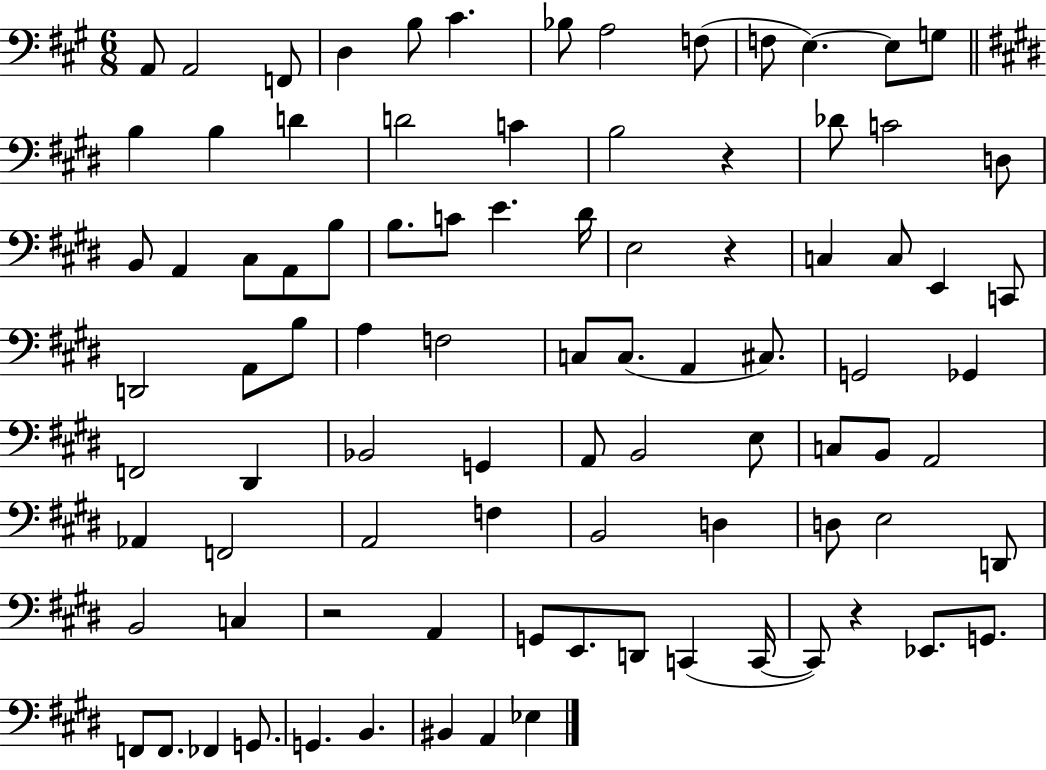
A2/e A2/h F2/e D3/q B3/e C#4/q. Bb3/e A3/h F3/e F3/e E3/q. E3/e G3/e B3/q B3/q D4/q D4/h C4/q B3/h R/q Db4/e C4/h D3/e B2/e A2/q C#3/e A2/e B3/e B3/e. C4/e E4/q. D#4/s E3/h R/q C3/q C3/e E2/q C2/e D2/h A2/e B3/e A3/q F3/h C3/e C3/e. A2/q C#3/e. G2/h Gb2/q F2/h D#2/q Bb2/h G2/q A2/e B2/h E3/e C3/e B2/e A2/h Ab2/q F2/h A2/h F3/q B2/h D3/q D3/e E3/h D2/e B2/h C3/q R/h A2/q G2/e E2/e. D2/e C2/q C2/s C2/e R/q Eb2/e. G2/e. F2/e F2/e. Fb2/q G2/e. G2/q. B2/q. B#2/q A2/q Eb3/q